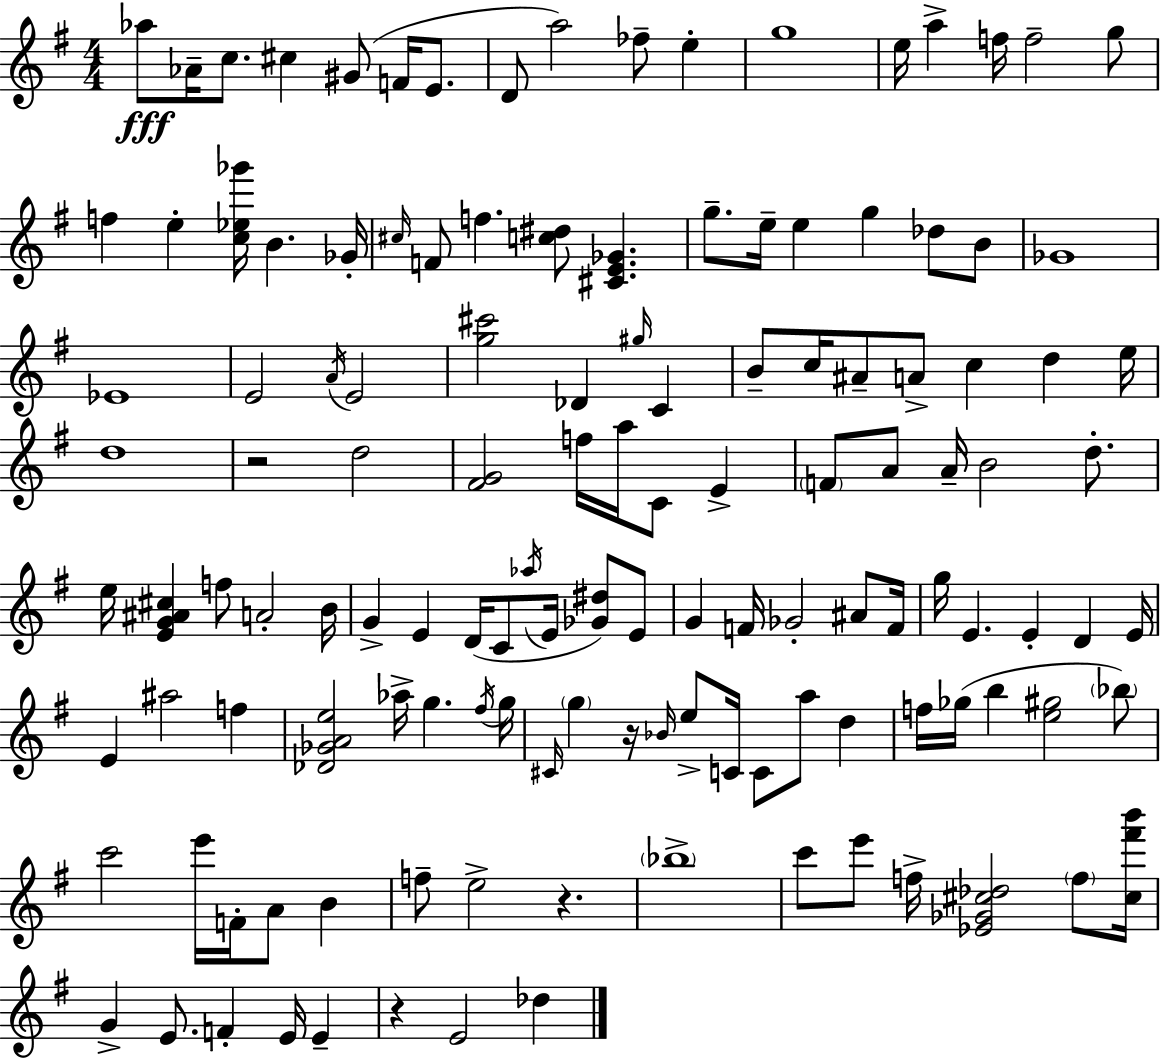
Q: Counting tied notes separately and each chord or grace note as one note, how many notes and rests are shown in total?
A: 130